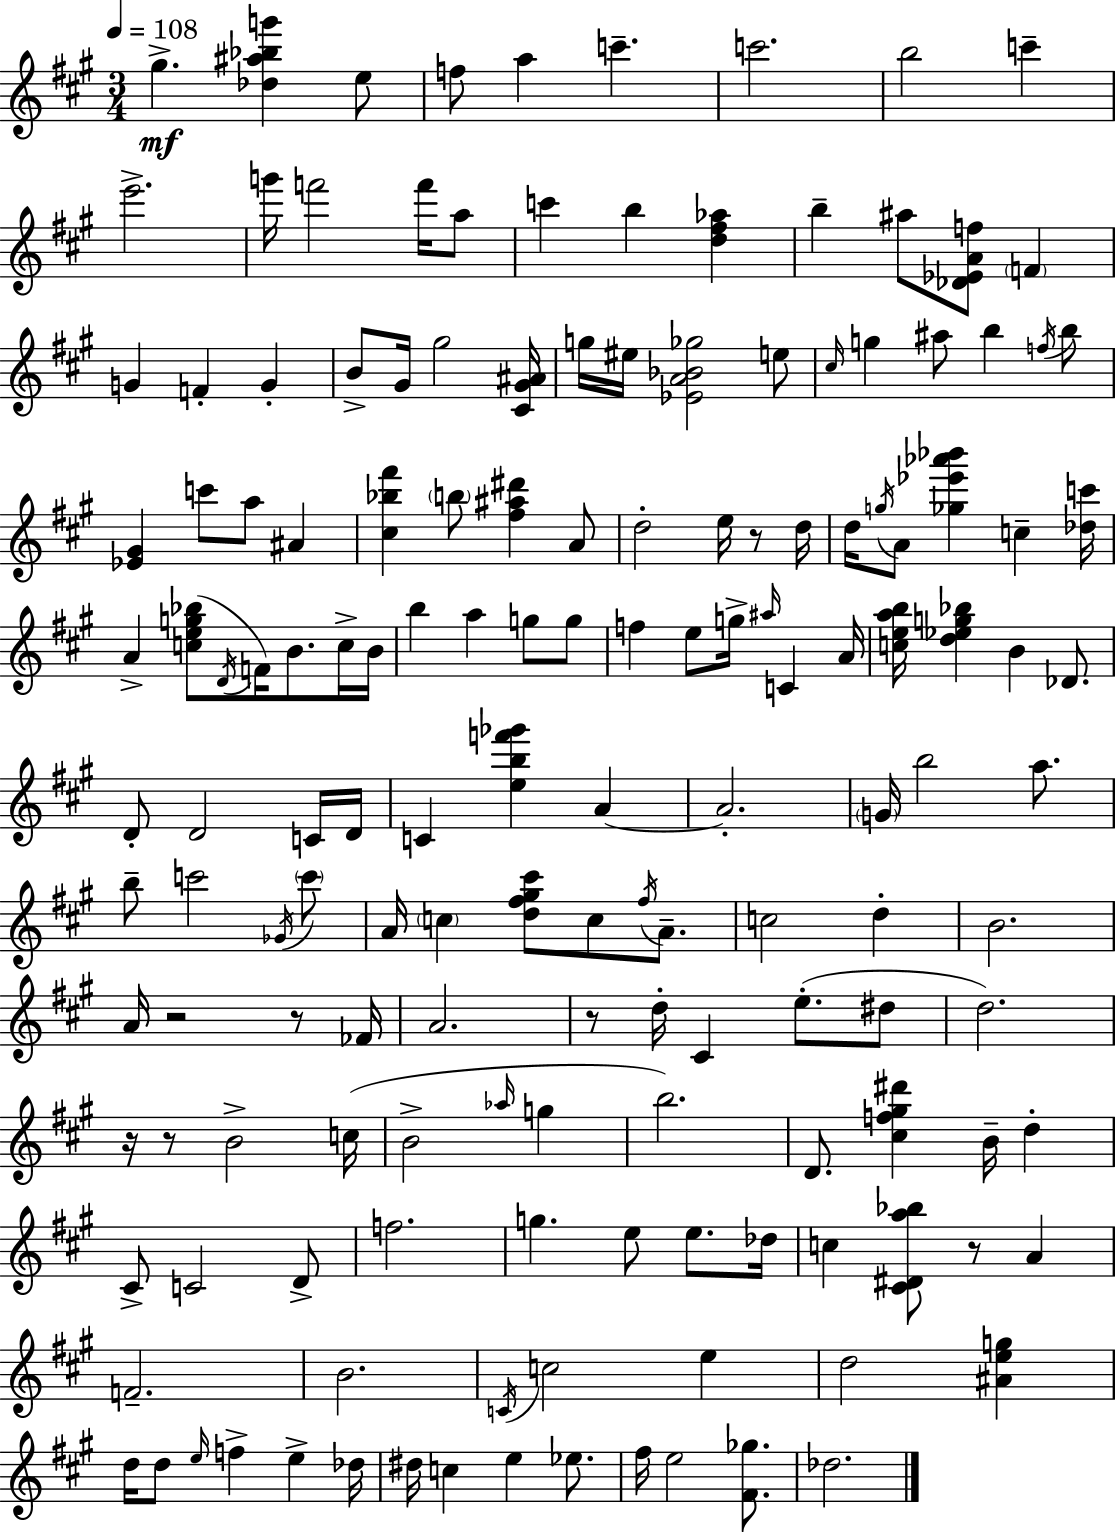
{
  \clef treble
  \numericTimeSignature
  \time 3/4
  \key a \major
  \tempo 4 = 108
  gis''4.->\mf <des'' ais'' bes'' g'''>4 e''8 | f''8 a''4 c'''4.-- | c'''2. | b''2 c'''4-- | \break e'''2.-> | g'''16 f'''2 f'''16 a''8 | c'''4 b''4 <d'' fis'' aes''>4 | b''4-- ais''8 <des' ees' a' f''>8 \parenthesize f'4 | \break g'4 f'4-. g'4-. | b'8-> gis'16 gis''2 <cis' gis' ais'>16 | g''16 eis''16 <ees' a' bes' ges''>2 e''8 | \grace { cis''16 } g''4 ais''8 b''4 \acciaccatura { f''16 } b''8 | \break <ees' gis'>4 c'''8 a''8 ais'4 | <cis'' bes'' fis'''>4 \parenthesize b''8 <fis'' ais'' dis'''>4 a'8 | d''2-. e''16 r8 d''16 | d''16 \acciaccatura { g''16 } a'8 <ges'' ees''' aes''' bes'''>4 c''4-- <des'' c'''>16 | \break a'4-> <c'' e'' g'' bes''>8( \acciaccatura { d'16 } f'16) b'8. c''16-> b'16 | b''4 a''4 g''8 g''8 | f''4 e''8 g''16-> \grace { ais''16 } c'4 a'16 | <c'' e'' a'' b''>16 <d'' ees'' g'' bes''>4 b'4 des'8. | \break d'8-. d'2 c'16 d'16 | c'4 <e'' b'' f''' ges'''>4 a'4~ | a'2.-. | \parenthesize g'16 b''2 a''8. | \break b''8-- c'''2 \acciaccatura { ges'16 } \parenthesize c'''8 | a'16 \parenthesize c''4 <d'' fis'' gis'' cis'''>8 c''8 \acciaccatura { fis''16 } a'8.-- | c''2 d''4-. | b'2. | \break a'16 r2 r8 fes'16 | a'2. | r8 d''16-. cis'4 e''8.-.( dis''8 | d''2.) | \break r16 r8 b'2-> c''16( | b'2-> \grace { aes''16 } g''4 | b''2.) | d'8. <cis'' f'' gis'' dis'''>4 b'16-- d''4-. | \break cis'8-> c'2 d'8-> | f''2. | g''4. e''8 e''8. des''16 | c''4 <cis' dis' a'' bes''>8 r8 a'4 | \break f'2.-- | b'2. | \acciaccatura { c'16 } c''2 e''4 | d''2 <ais' e'' g''>4 | \break d''16 d''8 \grace { e''16 } f''4-> e''4-> des''16 | dis''16 c''4 e''4 ees''8. | fis''16 e''2 <fis' ges''>8. | des''2. | \break \bar "|."
}